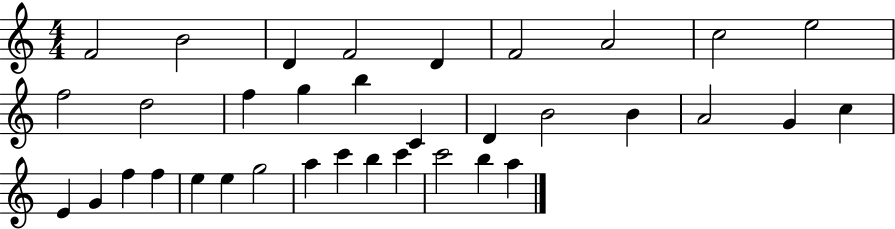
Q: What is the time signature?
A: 4/4